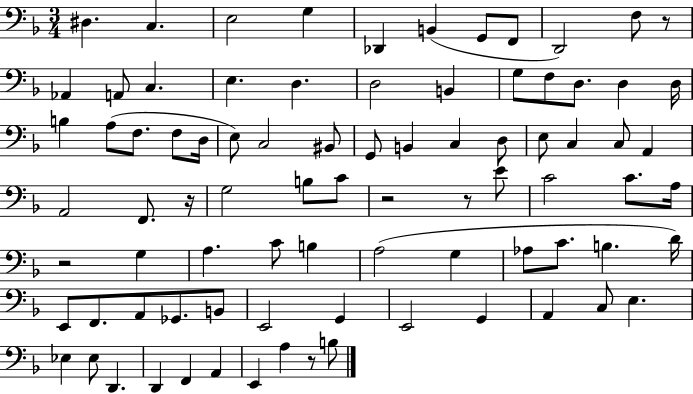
D#3/q. C3/q. E3/h G3/q Db2/q B2/q G2/e F2/e D2/h F3/e R/e Ab2/q A2/e C3/q. E3/q. D3/q. D3/h B2/q G3/e F3/e D3/e. D3/q D3/s B3/q A3/e F3/e. F3/e D3/s E3/e C3/h B#2/e G2/e B2/q C3/q D3/e E3/e C3/q C3/e A2/q A2/h F2/e. R/s G3/h B3/e C4/e R/h R/e E4/e C4/h C4/e. A3/s R/h G3/q A3/q. C4/e B3/q A3/h G3/q Ab3/e C4/e. B3/q. D4/s E2/e F2/e. A2/e Gb2/e. B2/e E2/h G2/q E2/h G2/q A2/q C3/e E3/q. Eb3/q Eb3/e D2/q. D2/q F2/q A2/q E2/q A3/q R/e B3/e